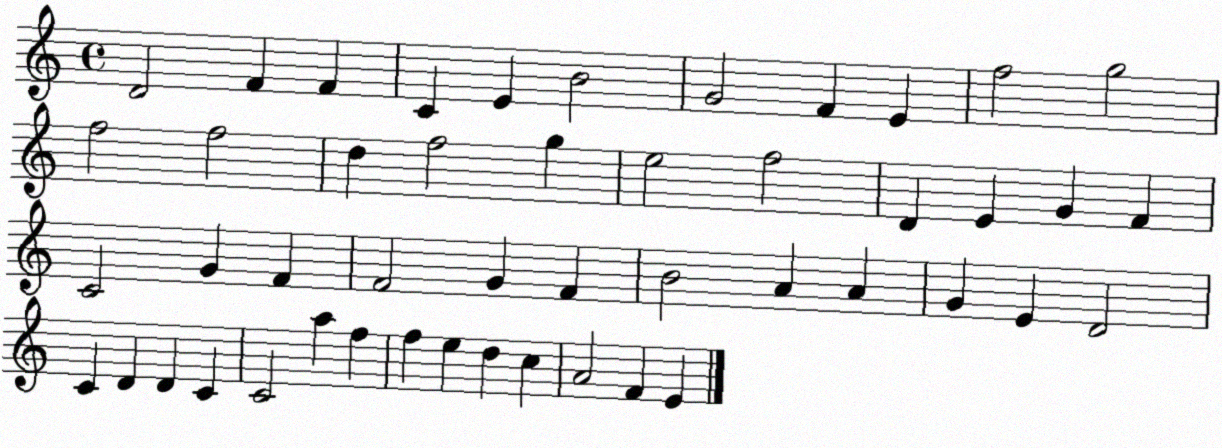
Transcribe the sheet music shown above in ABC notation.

X:1
T:
M:C
L:1/8
K:C
D4 F2 F2 | C2 E2 B4 | G4 F2 E2 | f4 g4 |
f4 f4 | d2 f4 g2 | e4 f4 | D2 E2 G2 F2 |
C4 G2 F2 | F4 G2 F2 | B4 A2 A2 | G2 E2 D4 |
C2 D2 D2 C2 | C4 a2 f2 | f2 e2 d2 c2 | A4 F2 E2 |]